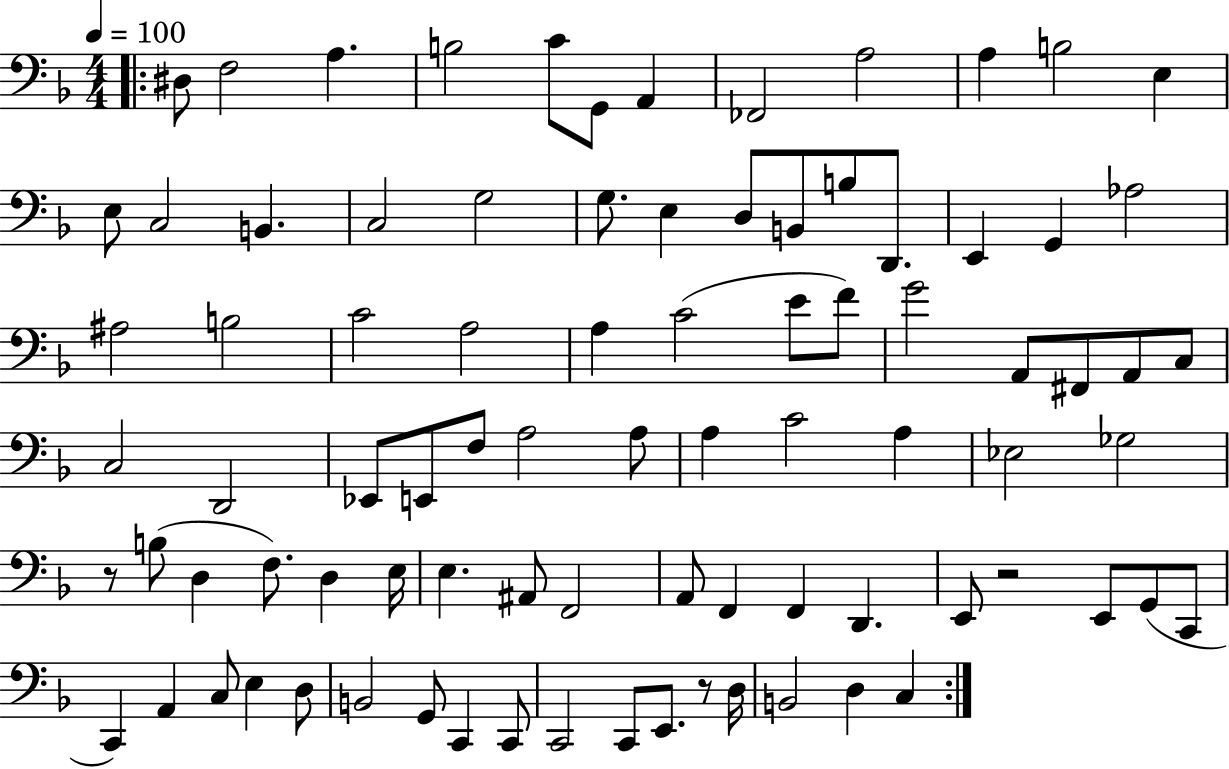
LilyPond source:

{
  \clef bass
  \numericTimeSignature
  \time 4/4
  \key f \major
  \tempo 4 = 100
  \repeat volta 2 { \bar ".|:" dis8 f2 a4. | b2 c'8 g,8 a,4 | fes,2 a2 | a4 b2 e4 | \break e8 c2 b,4. | c2 g2 | g8. e4 d8 b,8 b8 d,8. | e,4 g,4 aes2 | \break ais2 b2 | c'2 a2 | a4 c'2( e'8 f'8) | g'2 a,8 fis,8 a,8 c8 | \break c2 d,2 | ees,8 e,8 f8 a2 a8 | a4 c'2 a4 | ees2 ges2 | \break r8 b8( d4 f8.) d4 e16 | e4. ais,8 f,2 | a,8 f,4 f,4 d,4. | e,8 r2 e,8 g,8( c,8 | \break c,4) a,4 c8 e4 d8 | b,2 g,8 c,4 c,8 | c,2 c,8 e,8. r8 d16 | b,2 d4 c4 | \break }
}